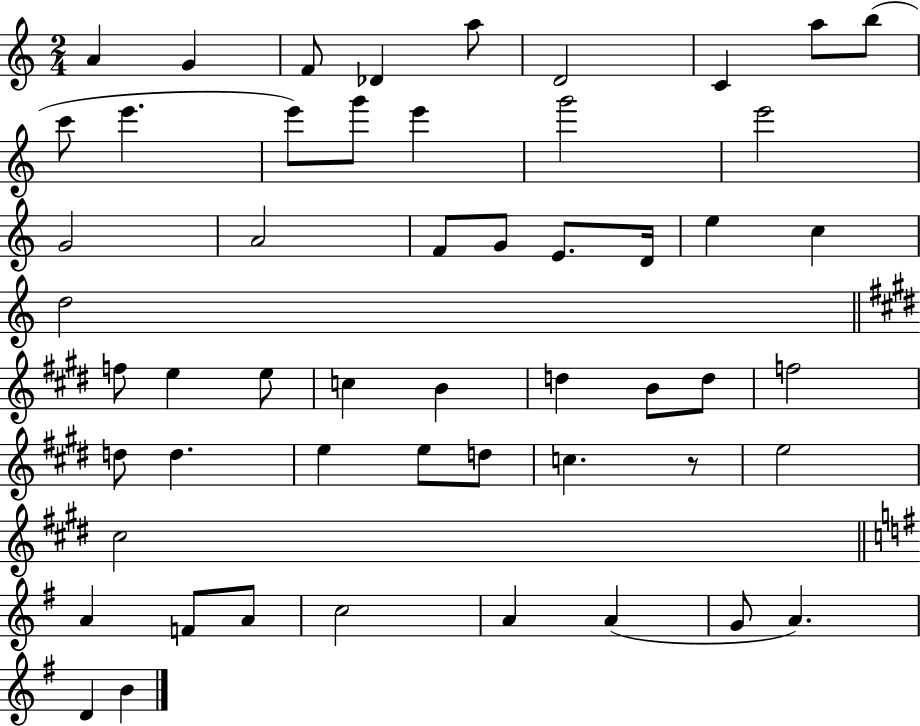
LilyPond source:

{
  \clef treble
  \numericTimeSignature
  \time 2/4
  \key c \major
  a'4 g'4 | f'8 des'4 a''8 | d'2 | c'4 a''8 b''8( | \break c'''8 e'''4. | e'''8) g'''8 e'''4 | g'''2 | e'''2 | \break g'2 | a'2 | f'8 g'8 e'8. d'16 | e''4 c''4 | \break d''2 | \bar "||" \break \key e \major f''8 e''4 e''8 | c''4 b'4 | d''4 b'8 d''8 | f''2 | \break d''8 d''4. | e''4 e''8 d''8 | c''4. r8 | e''2 | \break cis''2 | \bar "||" \break \key g \major a'4 f'8 a'8 | c''2 | a'4 a'4( | g'8 a'4.) | \break d'4 b'4 | \bar "|."
}